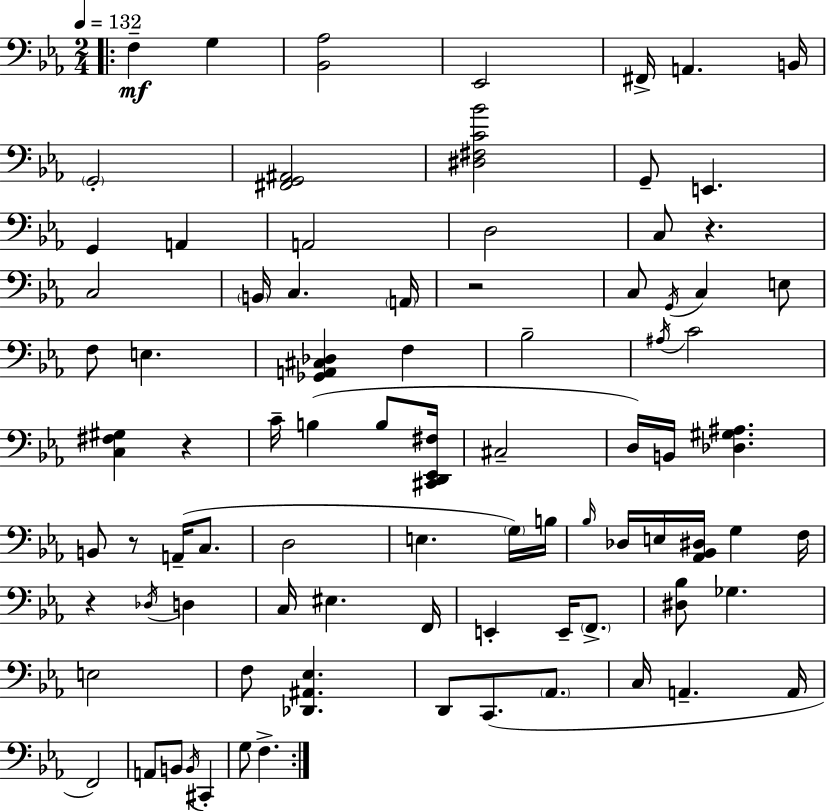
{
  \clef bass
  \numericTimeSignature
  \time 2/4
  \key c \minor
  \tempo 4 = 132
  \repeat volta 2 { \bar ".|:" f4--\mf g4 | <bes, aes>2 | ees,2 | fis,16-> a,4. b,16 | \break \parenthesize g,2-. | <fis, g, ais,>2 | <dis fis c' bes'>2 | g,8-- e,4. | \break g,4 a,4 | a,2 | d2 | c8 r4. | \break c2 | \parenthesize b,16 c4. \parenthesize a,16 | r2 | c8 \acciaccatura { g,16 } c4 e8 | \break f8 e4. | <ges, a, cis des>4 f4 | bes2-- | \acciaccatura { ais16 } c'2 | \break <c fis gis>4 r4 | c'16-- b4( b8 <cis, d, ees, fis>16 | cis2-- | d16) b,16 <des gis ais>4. | \break b,8 r8 a,16--( c8. | d2 | e4. \parenthesize g16) b16 | \grace { bes16 } des16 e16 <aes, bes, dis>16 g4 f16 | \break r4 \acciaccatura { des16 } d4 | c16 eis4. f,16 | e,4-. e,16-- \parenthesize f,8.-> | <dis bes>8 ges4. | \break e2 | f8 <des, ais, ees>4. | d,8 c,8.( \parenthesize aes,8. | c16 a,4.-- a,16 | \break f,2) | a,8 b,8 \acciaccatura { b,16 } cis,4-. | g8 f4.-> | }
}